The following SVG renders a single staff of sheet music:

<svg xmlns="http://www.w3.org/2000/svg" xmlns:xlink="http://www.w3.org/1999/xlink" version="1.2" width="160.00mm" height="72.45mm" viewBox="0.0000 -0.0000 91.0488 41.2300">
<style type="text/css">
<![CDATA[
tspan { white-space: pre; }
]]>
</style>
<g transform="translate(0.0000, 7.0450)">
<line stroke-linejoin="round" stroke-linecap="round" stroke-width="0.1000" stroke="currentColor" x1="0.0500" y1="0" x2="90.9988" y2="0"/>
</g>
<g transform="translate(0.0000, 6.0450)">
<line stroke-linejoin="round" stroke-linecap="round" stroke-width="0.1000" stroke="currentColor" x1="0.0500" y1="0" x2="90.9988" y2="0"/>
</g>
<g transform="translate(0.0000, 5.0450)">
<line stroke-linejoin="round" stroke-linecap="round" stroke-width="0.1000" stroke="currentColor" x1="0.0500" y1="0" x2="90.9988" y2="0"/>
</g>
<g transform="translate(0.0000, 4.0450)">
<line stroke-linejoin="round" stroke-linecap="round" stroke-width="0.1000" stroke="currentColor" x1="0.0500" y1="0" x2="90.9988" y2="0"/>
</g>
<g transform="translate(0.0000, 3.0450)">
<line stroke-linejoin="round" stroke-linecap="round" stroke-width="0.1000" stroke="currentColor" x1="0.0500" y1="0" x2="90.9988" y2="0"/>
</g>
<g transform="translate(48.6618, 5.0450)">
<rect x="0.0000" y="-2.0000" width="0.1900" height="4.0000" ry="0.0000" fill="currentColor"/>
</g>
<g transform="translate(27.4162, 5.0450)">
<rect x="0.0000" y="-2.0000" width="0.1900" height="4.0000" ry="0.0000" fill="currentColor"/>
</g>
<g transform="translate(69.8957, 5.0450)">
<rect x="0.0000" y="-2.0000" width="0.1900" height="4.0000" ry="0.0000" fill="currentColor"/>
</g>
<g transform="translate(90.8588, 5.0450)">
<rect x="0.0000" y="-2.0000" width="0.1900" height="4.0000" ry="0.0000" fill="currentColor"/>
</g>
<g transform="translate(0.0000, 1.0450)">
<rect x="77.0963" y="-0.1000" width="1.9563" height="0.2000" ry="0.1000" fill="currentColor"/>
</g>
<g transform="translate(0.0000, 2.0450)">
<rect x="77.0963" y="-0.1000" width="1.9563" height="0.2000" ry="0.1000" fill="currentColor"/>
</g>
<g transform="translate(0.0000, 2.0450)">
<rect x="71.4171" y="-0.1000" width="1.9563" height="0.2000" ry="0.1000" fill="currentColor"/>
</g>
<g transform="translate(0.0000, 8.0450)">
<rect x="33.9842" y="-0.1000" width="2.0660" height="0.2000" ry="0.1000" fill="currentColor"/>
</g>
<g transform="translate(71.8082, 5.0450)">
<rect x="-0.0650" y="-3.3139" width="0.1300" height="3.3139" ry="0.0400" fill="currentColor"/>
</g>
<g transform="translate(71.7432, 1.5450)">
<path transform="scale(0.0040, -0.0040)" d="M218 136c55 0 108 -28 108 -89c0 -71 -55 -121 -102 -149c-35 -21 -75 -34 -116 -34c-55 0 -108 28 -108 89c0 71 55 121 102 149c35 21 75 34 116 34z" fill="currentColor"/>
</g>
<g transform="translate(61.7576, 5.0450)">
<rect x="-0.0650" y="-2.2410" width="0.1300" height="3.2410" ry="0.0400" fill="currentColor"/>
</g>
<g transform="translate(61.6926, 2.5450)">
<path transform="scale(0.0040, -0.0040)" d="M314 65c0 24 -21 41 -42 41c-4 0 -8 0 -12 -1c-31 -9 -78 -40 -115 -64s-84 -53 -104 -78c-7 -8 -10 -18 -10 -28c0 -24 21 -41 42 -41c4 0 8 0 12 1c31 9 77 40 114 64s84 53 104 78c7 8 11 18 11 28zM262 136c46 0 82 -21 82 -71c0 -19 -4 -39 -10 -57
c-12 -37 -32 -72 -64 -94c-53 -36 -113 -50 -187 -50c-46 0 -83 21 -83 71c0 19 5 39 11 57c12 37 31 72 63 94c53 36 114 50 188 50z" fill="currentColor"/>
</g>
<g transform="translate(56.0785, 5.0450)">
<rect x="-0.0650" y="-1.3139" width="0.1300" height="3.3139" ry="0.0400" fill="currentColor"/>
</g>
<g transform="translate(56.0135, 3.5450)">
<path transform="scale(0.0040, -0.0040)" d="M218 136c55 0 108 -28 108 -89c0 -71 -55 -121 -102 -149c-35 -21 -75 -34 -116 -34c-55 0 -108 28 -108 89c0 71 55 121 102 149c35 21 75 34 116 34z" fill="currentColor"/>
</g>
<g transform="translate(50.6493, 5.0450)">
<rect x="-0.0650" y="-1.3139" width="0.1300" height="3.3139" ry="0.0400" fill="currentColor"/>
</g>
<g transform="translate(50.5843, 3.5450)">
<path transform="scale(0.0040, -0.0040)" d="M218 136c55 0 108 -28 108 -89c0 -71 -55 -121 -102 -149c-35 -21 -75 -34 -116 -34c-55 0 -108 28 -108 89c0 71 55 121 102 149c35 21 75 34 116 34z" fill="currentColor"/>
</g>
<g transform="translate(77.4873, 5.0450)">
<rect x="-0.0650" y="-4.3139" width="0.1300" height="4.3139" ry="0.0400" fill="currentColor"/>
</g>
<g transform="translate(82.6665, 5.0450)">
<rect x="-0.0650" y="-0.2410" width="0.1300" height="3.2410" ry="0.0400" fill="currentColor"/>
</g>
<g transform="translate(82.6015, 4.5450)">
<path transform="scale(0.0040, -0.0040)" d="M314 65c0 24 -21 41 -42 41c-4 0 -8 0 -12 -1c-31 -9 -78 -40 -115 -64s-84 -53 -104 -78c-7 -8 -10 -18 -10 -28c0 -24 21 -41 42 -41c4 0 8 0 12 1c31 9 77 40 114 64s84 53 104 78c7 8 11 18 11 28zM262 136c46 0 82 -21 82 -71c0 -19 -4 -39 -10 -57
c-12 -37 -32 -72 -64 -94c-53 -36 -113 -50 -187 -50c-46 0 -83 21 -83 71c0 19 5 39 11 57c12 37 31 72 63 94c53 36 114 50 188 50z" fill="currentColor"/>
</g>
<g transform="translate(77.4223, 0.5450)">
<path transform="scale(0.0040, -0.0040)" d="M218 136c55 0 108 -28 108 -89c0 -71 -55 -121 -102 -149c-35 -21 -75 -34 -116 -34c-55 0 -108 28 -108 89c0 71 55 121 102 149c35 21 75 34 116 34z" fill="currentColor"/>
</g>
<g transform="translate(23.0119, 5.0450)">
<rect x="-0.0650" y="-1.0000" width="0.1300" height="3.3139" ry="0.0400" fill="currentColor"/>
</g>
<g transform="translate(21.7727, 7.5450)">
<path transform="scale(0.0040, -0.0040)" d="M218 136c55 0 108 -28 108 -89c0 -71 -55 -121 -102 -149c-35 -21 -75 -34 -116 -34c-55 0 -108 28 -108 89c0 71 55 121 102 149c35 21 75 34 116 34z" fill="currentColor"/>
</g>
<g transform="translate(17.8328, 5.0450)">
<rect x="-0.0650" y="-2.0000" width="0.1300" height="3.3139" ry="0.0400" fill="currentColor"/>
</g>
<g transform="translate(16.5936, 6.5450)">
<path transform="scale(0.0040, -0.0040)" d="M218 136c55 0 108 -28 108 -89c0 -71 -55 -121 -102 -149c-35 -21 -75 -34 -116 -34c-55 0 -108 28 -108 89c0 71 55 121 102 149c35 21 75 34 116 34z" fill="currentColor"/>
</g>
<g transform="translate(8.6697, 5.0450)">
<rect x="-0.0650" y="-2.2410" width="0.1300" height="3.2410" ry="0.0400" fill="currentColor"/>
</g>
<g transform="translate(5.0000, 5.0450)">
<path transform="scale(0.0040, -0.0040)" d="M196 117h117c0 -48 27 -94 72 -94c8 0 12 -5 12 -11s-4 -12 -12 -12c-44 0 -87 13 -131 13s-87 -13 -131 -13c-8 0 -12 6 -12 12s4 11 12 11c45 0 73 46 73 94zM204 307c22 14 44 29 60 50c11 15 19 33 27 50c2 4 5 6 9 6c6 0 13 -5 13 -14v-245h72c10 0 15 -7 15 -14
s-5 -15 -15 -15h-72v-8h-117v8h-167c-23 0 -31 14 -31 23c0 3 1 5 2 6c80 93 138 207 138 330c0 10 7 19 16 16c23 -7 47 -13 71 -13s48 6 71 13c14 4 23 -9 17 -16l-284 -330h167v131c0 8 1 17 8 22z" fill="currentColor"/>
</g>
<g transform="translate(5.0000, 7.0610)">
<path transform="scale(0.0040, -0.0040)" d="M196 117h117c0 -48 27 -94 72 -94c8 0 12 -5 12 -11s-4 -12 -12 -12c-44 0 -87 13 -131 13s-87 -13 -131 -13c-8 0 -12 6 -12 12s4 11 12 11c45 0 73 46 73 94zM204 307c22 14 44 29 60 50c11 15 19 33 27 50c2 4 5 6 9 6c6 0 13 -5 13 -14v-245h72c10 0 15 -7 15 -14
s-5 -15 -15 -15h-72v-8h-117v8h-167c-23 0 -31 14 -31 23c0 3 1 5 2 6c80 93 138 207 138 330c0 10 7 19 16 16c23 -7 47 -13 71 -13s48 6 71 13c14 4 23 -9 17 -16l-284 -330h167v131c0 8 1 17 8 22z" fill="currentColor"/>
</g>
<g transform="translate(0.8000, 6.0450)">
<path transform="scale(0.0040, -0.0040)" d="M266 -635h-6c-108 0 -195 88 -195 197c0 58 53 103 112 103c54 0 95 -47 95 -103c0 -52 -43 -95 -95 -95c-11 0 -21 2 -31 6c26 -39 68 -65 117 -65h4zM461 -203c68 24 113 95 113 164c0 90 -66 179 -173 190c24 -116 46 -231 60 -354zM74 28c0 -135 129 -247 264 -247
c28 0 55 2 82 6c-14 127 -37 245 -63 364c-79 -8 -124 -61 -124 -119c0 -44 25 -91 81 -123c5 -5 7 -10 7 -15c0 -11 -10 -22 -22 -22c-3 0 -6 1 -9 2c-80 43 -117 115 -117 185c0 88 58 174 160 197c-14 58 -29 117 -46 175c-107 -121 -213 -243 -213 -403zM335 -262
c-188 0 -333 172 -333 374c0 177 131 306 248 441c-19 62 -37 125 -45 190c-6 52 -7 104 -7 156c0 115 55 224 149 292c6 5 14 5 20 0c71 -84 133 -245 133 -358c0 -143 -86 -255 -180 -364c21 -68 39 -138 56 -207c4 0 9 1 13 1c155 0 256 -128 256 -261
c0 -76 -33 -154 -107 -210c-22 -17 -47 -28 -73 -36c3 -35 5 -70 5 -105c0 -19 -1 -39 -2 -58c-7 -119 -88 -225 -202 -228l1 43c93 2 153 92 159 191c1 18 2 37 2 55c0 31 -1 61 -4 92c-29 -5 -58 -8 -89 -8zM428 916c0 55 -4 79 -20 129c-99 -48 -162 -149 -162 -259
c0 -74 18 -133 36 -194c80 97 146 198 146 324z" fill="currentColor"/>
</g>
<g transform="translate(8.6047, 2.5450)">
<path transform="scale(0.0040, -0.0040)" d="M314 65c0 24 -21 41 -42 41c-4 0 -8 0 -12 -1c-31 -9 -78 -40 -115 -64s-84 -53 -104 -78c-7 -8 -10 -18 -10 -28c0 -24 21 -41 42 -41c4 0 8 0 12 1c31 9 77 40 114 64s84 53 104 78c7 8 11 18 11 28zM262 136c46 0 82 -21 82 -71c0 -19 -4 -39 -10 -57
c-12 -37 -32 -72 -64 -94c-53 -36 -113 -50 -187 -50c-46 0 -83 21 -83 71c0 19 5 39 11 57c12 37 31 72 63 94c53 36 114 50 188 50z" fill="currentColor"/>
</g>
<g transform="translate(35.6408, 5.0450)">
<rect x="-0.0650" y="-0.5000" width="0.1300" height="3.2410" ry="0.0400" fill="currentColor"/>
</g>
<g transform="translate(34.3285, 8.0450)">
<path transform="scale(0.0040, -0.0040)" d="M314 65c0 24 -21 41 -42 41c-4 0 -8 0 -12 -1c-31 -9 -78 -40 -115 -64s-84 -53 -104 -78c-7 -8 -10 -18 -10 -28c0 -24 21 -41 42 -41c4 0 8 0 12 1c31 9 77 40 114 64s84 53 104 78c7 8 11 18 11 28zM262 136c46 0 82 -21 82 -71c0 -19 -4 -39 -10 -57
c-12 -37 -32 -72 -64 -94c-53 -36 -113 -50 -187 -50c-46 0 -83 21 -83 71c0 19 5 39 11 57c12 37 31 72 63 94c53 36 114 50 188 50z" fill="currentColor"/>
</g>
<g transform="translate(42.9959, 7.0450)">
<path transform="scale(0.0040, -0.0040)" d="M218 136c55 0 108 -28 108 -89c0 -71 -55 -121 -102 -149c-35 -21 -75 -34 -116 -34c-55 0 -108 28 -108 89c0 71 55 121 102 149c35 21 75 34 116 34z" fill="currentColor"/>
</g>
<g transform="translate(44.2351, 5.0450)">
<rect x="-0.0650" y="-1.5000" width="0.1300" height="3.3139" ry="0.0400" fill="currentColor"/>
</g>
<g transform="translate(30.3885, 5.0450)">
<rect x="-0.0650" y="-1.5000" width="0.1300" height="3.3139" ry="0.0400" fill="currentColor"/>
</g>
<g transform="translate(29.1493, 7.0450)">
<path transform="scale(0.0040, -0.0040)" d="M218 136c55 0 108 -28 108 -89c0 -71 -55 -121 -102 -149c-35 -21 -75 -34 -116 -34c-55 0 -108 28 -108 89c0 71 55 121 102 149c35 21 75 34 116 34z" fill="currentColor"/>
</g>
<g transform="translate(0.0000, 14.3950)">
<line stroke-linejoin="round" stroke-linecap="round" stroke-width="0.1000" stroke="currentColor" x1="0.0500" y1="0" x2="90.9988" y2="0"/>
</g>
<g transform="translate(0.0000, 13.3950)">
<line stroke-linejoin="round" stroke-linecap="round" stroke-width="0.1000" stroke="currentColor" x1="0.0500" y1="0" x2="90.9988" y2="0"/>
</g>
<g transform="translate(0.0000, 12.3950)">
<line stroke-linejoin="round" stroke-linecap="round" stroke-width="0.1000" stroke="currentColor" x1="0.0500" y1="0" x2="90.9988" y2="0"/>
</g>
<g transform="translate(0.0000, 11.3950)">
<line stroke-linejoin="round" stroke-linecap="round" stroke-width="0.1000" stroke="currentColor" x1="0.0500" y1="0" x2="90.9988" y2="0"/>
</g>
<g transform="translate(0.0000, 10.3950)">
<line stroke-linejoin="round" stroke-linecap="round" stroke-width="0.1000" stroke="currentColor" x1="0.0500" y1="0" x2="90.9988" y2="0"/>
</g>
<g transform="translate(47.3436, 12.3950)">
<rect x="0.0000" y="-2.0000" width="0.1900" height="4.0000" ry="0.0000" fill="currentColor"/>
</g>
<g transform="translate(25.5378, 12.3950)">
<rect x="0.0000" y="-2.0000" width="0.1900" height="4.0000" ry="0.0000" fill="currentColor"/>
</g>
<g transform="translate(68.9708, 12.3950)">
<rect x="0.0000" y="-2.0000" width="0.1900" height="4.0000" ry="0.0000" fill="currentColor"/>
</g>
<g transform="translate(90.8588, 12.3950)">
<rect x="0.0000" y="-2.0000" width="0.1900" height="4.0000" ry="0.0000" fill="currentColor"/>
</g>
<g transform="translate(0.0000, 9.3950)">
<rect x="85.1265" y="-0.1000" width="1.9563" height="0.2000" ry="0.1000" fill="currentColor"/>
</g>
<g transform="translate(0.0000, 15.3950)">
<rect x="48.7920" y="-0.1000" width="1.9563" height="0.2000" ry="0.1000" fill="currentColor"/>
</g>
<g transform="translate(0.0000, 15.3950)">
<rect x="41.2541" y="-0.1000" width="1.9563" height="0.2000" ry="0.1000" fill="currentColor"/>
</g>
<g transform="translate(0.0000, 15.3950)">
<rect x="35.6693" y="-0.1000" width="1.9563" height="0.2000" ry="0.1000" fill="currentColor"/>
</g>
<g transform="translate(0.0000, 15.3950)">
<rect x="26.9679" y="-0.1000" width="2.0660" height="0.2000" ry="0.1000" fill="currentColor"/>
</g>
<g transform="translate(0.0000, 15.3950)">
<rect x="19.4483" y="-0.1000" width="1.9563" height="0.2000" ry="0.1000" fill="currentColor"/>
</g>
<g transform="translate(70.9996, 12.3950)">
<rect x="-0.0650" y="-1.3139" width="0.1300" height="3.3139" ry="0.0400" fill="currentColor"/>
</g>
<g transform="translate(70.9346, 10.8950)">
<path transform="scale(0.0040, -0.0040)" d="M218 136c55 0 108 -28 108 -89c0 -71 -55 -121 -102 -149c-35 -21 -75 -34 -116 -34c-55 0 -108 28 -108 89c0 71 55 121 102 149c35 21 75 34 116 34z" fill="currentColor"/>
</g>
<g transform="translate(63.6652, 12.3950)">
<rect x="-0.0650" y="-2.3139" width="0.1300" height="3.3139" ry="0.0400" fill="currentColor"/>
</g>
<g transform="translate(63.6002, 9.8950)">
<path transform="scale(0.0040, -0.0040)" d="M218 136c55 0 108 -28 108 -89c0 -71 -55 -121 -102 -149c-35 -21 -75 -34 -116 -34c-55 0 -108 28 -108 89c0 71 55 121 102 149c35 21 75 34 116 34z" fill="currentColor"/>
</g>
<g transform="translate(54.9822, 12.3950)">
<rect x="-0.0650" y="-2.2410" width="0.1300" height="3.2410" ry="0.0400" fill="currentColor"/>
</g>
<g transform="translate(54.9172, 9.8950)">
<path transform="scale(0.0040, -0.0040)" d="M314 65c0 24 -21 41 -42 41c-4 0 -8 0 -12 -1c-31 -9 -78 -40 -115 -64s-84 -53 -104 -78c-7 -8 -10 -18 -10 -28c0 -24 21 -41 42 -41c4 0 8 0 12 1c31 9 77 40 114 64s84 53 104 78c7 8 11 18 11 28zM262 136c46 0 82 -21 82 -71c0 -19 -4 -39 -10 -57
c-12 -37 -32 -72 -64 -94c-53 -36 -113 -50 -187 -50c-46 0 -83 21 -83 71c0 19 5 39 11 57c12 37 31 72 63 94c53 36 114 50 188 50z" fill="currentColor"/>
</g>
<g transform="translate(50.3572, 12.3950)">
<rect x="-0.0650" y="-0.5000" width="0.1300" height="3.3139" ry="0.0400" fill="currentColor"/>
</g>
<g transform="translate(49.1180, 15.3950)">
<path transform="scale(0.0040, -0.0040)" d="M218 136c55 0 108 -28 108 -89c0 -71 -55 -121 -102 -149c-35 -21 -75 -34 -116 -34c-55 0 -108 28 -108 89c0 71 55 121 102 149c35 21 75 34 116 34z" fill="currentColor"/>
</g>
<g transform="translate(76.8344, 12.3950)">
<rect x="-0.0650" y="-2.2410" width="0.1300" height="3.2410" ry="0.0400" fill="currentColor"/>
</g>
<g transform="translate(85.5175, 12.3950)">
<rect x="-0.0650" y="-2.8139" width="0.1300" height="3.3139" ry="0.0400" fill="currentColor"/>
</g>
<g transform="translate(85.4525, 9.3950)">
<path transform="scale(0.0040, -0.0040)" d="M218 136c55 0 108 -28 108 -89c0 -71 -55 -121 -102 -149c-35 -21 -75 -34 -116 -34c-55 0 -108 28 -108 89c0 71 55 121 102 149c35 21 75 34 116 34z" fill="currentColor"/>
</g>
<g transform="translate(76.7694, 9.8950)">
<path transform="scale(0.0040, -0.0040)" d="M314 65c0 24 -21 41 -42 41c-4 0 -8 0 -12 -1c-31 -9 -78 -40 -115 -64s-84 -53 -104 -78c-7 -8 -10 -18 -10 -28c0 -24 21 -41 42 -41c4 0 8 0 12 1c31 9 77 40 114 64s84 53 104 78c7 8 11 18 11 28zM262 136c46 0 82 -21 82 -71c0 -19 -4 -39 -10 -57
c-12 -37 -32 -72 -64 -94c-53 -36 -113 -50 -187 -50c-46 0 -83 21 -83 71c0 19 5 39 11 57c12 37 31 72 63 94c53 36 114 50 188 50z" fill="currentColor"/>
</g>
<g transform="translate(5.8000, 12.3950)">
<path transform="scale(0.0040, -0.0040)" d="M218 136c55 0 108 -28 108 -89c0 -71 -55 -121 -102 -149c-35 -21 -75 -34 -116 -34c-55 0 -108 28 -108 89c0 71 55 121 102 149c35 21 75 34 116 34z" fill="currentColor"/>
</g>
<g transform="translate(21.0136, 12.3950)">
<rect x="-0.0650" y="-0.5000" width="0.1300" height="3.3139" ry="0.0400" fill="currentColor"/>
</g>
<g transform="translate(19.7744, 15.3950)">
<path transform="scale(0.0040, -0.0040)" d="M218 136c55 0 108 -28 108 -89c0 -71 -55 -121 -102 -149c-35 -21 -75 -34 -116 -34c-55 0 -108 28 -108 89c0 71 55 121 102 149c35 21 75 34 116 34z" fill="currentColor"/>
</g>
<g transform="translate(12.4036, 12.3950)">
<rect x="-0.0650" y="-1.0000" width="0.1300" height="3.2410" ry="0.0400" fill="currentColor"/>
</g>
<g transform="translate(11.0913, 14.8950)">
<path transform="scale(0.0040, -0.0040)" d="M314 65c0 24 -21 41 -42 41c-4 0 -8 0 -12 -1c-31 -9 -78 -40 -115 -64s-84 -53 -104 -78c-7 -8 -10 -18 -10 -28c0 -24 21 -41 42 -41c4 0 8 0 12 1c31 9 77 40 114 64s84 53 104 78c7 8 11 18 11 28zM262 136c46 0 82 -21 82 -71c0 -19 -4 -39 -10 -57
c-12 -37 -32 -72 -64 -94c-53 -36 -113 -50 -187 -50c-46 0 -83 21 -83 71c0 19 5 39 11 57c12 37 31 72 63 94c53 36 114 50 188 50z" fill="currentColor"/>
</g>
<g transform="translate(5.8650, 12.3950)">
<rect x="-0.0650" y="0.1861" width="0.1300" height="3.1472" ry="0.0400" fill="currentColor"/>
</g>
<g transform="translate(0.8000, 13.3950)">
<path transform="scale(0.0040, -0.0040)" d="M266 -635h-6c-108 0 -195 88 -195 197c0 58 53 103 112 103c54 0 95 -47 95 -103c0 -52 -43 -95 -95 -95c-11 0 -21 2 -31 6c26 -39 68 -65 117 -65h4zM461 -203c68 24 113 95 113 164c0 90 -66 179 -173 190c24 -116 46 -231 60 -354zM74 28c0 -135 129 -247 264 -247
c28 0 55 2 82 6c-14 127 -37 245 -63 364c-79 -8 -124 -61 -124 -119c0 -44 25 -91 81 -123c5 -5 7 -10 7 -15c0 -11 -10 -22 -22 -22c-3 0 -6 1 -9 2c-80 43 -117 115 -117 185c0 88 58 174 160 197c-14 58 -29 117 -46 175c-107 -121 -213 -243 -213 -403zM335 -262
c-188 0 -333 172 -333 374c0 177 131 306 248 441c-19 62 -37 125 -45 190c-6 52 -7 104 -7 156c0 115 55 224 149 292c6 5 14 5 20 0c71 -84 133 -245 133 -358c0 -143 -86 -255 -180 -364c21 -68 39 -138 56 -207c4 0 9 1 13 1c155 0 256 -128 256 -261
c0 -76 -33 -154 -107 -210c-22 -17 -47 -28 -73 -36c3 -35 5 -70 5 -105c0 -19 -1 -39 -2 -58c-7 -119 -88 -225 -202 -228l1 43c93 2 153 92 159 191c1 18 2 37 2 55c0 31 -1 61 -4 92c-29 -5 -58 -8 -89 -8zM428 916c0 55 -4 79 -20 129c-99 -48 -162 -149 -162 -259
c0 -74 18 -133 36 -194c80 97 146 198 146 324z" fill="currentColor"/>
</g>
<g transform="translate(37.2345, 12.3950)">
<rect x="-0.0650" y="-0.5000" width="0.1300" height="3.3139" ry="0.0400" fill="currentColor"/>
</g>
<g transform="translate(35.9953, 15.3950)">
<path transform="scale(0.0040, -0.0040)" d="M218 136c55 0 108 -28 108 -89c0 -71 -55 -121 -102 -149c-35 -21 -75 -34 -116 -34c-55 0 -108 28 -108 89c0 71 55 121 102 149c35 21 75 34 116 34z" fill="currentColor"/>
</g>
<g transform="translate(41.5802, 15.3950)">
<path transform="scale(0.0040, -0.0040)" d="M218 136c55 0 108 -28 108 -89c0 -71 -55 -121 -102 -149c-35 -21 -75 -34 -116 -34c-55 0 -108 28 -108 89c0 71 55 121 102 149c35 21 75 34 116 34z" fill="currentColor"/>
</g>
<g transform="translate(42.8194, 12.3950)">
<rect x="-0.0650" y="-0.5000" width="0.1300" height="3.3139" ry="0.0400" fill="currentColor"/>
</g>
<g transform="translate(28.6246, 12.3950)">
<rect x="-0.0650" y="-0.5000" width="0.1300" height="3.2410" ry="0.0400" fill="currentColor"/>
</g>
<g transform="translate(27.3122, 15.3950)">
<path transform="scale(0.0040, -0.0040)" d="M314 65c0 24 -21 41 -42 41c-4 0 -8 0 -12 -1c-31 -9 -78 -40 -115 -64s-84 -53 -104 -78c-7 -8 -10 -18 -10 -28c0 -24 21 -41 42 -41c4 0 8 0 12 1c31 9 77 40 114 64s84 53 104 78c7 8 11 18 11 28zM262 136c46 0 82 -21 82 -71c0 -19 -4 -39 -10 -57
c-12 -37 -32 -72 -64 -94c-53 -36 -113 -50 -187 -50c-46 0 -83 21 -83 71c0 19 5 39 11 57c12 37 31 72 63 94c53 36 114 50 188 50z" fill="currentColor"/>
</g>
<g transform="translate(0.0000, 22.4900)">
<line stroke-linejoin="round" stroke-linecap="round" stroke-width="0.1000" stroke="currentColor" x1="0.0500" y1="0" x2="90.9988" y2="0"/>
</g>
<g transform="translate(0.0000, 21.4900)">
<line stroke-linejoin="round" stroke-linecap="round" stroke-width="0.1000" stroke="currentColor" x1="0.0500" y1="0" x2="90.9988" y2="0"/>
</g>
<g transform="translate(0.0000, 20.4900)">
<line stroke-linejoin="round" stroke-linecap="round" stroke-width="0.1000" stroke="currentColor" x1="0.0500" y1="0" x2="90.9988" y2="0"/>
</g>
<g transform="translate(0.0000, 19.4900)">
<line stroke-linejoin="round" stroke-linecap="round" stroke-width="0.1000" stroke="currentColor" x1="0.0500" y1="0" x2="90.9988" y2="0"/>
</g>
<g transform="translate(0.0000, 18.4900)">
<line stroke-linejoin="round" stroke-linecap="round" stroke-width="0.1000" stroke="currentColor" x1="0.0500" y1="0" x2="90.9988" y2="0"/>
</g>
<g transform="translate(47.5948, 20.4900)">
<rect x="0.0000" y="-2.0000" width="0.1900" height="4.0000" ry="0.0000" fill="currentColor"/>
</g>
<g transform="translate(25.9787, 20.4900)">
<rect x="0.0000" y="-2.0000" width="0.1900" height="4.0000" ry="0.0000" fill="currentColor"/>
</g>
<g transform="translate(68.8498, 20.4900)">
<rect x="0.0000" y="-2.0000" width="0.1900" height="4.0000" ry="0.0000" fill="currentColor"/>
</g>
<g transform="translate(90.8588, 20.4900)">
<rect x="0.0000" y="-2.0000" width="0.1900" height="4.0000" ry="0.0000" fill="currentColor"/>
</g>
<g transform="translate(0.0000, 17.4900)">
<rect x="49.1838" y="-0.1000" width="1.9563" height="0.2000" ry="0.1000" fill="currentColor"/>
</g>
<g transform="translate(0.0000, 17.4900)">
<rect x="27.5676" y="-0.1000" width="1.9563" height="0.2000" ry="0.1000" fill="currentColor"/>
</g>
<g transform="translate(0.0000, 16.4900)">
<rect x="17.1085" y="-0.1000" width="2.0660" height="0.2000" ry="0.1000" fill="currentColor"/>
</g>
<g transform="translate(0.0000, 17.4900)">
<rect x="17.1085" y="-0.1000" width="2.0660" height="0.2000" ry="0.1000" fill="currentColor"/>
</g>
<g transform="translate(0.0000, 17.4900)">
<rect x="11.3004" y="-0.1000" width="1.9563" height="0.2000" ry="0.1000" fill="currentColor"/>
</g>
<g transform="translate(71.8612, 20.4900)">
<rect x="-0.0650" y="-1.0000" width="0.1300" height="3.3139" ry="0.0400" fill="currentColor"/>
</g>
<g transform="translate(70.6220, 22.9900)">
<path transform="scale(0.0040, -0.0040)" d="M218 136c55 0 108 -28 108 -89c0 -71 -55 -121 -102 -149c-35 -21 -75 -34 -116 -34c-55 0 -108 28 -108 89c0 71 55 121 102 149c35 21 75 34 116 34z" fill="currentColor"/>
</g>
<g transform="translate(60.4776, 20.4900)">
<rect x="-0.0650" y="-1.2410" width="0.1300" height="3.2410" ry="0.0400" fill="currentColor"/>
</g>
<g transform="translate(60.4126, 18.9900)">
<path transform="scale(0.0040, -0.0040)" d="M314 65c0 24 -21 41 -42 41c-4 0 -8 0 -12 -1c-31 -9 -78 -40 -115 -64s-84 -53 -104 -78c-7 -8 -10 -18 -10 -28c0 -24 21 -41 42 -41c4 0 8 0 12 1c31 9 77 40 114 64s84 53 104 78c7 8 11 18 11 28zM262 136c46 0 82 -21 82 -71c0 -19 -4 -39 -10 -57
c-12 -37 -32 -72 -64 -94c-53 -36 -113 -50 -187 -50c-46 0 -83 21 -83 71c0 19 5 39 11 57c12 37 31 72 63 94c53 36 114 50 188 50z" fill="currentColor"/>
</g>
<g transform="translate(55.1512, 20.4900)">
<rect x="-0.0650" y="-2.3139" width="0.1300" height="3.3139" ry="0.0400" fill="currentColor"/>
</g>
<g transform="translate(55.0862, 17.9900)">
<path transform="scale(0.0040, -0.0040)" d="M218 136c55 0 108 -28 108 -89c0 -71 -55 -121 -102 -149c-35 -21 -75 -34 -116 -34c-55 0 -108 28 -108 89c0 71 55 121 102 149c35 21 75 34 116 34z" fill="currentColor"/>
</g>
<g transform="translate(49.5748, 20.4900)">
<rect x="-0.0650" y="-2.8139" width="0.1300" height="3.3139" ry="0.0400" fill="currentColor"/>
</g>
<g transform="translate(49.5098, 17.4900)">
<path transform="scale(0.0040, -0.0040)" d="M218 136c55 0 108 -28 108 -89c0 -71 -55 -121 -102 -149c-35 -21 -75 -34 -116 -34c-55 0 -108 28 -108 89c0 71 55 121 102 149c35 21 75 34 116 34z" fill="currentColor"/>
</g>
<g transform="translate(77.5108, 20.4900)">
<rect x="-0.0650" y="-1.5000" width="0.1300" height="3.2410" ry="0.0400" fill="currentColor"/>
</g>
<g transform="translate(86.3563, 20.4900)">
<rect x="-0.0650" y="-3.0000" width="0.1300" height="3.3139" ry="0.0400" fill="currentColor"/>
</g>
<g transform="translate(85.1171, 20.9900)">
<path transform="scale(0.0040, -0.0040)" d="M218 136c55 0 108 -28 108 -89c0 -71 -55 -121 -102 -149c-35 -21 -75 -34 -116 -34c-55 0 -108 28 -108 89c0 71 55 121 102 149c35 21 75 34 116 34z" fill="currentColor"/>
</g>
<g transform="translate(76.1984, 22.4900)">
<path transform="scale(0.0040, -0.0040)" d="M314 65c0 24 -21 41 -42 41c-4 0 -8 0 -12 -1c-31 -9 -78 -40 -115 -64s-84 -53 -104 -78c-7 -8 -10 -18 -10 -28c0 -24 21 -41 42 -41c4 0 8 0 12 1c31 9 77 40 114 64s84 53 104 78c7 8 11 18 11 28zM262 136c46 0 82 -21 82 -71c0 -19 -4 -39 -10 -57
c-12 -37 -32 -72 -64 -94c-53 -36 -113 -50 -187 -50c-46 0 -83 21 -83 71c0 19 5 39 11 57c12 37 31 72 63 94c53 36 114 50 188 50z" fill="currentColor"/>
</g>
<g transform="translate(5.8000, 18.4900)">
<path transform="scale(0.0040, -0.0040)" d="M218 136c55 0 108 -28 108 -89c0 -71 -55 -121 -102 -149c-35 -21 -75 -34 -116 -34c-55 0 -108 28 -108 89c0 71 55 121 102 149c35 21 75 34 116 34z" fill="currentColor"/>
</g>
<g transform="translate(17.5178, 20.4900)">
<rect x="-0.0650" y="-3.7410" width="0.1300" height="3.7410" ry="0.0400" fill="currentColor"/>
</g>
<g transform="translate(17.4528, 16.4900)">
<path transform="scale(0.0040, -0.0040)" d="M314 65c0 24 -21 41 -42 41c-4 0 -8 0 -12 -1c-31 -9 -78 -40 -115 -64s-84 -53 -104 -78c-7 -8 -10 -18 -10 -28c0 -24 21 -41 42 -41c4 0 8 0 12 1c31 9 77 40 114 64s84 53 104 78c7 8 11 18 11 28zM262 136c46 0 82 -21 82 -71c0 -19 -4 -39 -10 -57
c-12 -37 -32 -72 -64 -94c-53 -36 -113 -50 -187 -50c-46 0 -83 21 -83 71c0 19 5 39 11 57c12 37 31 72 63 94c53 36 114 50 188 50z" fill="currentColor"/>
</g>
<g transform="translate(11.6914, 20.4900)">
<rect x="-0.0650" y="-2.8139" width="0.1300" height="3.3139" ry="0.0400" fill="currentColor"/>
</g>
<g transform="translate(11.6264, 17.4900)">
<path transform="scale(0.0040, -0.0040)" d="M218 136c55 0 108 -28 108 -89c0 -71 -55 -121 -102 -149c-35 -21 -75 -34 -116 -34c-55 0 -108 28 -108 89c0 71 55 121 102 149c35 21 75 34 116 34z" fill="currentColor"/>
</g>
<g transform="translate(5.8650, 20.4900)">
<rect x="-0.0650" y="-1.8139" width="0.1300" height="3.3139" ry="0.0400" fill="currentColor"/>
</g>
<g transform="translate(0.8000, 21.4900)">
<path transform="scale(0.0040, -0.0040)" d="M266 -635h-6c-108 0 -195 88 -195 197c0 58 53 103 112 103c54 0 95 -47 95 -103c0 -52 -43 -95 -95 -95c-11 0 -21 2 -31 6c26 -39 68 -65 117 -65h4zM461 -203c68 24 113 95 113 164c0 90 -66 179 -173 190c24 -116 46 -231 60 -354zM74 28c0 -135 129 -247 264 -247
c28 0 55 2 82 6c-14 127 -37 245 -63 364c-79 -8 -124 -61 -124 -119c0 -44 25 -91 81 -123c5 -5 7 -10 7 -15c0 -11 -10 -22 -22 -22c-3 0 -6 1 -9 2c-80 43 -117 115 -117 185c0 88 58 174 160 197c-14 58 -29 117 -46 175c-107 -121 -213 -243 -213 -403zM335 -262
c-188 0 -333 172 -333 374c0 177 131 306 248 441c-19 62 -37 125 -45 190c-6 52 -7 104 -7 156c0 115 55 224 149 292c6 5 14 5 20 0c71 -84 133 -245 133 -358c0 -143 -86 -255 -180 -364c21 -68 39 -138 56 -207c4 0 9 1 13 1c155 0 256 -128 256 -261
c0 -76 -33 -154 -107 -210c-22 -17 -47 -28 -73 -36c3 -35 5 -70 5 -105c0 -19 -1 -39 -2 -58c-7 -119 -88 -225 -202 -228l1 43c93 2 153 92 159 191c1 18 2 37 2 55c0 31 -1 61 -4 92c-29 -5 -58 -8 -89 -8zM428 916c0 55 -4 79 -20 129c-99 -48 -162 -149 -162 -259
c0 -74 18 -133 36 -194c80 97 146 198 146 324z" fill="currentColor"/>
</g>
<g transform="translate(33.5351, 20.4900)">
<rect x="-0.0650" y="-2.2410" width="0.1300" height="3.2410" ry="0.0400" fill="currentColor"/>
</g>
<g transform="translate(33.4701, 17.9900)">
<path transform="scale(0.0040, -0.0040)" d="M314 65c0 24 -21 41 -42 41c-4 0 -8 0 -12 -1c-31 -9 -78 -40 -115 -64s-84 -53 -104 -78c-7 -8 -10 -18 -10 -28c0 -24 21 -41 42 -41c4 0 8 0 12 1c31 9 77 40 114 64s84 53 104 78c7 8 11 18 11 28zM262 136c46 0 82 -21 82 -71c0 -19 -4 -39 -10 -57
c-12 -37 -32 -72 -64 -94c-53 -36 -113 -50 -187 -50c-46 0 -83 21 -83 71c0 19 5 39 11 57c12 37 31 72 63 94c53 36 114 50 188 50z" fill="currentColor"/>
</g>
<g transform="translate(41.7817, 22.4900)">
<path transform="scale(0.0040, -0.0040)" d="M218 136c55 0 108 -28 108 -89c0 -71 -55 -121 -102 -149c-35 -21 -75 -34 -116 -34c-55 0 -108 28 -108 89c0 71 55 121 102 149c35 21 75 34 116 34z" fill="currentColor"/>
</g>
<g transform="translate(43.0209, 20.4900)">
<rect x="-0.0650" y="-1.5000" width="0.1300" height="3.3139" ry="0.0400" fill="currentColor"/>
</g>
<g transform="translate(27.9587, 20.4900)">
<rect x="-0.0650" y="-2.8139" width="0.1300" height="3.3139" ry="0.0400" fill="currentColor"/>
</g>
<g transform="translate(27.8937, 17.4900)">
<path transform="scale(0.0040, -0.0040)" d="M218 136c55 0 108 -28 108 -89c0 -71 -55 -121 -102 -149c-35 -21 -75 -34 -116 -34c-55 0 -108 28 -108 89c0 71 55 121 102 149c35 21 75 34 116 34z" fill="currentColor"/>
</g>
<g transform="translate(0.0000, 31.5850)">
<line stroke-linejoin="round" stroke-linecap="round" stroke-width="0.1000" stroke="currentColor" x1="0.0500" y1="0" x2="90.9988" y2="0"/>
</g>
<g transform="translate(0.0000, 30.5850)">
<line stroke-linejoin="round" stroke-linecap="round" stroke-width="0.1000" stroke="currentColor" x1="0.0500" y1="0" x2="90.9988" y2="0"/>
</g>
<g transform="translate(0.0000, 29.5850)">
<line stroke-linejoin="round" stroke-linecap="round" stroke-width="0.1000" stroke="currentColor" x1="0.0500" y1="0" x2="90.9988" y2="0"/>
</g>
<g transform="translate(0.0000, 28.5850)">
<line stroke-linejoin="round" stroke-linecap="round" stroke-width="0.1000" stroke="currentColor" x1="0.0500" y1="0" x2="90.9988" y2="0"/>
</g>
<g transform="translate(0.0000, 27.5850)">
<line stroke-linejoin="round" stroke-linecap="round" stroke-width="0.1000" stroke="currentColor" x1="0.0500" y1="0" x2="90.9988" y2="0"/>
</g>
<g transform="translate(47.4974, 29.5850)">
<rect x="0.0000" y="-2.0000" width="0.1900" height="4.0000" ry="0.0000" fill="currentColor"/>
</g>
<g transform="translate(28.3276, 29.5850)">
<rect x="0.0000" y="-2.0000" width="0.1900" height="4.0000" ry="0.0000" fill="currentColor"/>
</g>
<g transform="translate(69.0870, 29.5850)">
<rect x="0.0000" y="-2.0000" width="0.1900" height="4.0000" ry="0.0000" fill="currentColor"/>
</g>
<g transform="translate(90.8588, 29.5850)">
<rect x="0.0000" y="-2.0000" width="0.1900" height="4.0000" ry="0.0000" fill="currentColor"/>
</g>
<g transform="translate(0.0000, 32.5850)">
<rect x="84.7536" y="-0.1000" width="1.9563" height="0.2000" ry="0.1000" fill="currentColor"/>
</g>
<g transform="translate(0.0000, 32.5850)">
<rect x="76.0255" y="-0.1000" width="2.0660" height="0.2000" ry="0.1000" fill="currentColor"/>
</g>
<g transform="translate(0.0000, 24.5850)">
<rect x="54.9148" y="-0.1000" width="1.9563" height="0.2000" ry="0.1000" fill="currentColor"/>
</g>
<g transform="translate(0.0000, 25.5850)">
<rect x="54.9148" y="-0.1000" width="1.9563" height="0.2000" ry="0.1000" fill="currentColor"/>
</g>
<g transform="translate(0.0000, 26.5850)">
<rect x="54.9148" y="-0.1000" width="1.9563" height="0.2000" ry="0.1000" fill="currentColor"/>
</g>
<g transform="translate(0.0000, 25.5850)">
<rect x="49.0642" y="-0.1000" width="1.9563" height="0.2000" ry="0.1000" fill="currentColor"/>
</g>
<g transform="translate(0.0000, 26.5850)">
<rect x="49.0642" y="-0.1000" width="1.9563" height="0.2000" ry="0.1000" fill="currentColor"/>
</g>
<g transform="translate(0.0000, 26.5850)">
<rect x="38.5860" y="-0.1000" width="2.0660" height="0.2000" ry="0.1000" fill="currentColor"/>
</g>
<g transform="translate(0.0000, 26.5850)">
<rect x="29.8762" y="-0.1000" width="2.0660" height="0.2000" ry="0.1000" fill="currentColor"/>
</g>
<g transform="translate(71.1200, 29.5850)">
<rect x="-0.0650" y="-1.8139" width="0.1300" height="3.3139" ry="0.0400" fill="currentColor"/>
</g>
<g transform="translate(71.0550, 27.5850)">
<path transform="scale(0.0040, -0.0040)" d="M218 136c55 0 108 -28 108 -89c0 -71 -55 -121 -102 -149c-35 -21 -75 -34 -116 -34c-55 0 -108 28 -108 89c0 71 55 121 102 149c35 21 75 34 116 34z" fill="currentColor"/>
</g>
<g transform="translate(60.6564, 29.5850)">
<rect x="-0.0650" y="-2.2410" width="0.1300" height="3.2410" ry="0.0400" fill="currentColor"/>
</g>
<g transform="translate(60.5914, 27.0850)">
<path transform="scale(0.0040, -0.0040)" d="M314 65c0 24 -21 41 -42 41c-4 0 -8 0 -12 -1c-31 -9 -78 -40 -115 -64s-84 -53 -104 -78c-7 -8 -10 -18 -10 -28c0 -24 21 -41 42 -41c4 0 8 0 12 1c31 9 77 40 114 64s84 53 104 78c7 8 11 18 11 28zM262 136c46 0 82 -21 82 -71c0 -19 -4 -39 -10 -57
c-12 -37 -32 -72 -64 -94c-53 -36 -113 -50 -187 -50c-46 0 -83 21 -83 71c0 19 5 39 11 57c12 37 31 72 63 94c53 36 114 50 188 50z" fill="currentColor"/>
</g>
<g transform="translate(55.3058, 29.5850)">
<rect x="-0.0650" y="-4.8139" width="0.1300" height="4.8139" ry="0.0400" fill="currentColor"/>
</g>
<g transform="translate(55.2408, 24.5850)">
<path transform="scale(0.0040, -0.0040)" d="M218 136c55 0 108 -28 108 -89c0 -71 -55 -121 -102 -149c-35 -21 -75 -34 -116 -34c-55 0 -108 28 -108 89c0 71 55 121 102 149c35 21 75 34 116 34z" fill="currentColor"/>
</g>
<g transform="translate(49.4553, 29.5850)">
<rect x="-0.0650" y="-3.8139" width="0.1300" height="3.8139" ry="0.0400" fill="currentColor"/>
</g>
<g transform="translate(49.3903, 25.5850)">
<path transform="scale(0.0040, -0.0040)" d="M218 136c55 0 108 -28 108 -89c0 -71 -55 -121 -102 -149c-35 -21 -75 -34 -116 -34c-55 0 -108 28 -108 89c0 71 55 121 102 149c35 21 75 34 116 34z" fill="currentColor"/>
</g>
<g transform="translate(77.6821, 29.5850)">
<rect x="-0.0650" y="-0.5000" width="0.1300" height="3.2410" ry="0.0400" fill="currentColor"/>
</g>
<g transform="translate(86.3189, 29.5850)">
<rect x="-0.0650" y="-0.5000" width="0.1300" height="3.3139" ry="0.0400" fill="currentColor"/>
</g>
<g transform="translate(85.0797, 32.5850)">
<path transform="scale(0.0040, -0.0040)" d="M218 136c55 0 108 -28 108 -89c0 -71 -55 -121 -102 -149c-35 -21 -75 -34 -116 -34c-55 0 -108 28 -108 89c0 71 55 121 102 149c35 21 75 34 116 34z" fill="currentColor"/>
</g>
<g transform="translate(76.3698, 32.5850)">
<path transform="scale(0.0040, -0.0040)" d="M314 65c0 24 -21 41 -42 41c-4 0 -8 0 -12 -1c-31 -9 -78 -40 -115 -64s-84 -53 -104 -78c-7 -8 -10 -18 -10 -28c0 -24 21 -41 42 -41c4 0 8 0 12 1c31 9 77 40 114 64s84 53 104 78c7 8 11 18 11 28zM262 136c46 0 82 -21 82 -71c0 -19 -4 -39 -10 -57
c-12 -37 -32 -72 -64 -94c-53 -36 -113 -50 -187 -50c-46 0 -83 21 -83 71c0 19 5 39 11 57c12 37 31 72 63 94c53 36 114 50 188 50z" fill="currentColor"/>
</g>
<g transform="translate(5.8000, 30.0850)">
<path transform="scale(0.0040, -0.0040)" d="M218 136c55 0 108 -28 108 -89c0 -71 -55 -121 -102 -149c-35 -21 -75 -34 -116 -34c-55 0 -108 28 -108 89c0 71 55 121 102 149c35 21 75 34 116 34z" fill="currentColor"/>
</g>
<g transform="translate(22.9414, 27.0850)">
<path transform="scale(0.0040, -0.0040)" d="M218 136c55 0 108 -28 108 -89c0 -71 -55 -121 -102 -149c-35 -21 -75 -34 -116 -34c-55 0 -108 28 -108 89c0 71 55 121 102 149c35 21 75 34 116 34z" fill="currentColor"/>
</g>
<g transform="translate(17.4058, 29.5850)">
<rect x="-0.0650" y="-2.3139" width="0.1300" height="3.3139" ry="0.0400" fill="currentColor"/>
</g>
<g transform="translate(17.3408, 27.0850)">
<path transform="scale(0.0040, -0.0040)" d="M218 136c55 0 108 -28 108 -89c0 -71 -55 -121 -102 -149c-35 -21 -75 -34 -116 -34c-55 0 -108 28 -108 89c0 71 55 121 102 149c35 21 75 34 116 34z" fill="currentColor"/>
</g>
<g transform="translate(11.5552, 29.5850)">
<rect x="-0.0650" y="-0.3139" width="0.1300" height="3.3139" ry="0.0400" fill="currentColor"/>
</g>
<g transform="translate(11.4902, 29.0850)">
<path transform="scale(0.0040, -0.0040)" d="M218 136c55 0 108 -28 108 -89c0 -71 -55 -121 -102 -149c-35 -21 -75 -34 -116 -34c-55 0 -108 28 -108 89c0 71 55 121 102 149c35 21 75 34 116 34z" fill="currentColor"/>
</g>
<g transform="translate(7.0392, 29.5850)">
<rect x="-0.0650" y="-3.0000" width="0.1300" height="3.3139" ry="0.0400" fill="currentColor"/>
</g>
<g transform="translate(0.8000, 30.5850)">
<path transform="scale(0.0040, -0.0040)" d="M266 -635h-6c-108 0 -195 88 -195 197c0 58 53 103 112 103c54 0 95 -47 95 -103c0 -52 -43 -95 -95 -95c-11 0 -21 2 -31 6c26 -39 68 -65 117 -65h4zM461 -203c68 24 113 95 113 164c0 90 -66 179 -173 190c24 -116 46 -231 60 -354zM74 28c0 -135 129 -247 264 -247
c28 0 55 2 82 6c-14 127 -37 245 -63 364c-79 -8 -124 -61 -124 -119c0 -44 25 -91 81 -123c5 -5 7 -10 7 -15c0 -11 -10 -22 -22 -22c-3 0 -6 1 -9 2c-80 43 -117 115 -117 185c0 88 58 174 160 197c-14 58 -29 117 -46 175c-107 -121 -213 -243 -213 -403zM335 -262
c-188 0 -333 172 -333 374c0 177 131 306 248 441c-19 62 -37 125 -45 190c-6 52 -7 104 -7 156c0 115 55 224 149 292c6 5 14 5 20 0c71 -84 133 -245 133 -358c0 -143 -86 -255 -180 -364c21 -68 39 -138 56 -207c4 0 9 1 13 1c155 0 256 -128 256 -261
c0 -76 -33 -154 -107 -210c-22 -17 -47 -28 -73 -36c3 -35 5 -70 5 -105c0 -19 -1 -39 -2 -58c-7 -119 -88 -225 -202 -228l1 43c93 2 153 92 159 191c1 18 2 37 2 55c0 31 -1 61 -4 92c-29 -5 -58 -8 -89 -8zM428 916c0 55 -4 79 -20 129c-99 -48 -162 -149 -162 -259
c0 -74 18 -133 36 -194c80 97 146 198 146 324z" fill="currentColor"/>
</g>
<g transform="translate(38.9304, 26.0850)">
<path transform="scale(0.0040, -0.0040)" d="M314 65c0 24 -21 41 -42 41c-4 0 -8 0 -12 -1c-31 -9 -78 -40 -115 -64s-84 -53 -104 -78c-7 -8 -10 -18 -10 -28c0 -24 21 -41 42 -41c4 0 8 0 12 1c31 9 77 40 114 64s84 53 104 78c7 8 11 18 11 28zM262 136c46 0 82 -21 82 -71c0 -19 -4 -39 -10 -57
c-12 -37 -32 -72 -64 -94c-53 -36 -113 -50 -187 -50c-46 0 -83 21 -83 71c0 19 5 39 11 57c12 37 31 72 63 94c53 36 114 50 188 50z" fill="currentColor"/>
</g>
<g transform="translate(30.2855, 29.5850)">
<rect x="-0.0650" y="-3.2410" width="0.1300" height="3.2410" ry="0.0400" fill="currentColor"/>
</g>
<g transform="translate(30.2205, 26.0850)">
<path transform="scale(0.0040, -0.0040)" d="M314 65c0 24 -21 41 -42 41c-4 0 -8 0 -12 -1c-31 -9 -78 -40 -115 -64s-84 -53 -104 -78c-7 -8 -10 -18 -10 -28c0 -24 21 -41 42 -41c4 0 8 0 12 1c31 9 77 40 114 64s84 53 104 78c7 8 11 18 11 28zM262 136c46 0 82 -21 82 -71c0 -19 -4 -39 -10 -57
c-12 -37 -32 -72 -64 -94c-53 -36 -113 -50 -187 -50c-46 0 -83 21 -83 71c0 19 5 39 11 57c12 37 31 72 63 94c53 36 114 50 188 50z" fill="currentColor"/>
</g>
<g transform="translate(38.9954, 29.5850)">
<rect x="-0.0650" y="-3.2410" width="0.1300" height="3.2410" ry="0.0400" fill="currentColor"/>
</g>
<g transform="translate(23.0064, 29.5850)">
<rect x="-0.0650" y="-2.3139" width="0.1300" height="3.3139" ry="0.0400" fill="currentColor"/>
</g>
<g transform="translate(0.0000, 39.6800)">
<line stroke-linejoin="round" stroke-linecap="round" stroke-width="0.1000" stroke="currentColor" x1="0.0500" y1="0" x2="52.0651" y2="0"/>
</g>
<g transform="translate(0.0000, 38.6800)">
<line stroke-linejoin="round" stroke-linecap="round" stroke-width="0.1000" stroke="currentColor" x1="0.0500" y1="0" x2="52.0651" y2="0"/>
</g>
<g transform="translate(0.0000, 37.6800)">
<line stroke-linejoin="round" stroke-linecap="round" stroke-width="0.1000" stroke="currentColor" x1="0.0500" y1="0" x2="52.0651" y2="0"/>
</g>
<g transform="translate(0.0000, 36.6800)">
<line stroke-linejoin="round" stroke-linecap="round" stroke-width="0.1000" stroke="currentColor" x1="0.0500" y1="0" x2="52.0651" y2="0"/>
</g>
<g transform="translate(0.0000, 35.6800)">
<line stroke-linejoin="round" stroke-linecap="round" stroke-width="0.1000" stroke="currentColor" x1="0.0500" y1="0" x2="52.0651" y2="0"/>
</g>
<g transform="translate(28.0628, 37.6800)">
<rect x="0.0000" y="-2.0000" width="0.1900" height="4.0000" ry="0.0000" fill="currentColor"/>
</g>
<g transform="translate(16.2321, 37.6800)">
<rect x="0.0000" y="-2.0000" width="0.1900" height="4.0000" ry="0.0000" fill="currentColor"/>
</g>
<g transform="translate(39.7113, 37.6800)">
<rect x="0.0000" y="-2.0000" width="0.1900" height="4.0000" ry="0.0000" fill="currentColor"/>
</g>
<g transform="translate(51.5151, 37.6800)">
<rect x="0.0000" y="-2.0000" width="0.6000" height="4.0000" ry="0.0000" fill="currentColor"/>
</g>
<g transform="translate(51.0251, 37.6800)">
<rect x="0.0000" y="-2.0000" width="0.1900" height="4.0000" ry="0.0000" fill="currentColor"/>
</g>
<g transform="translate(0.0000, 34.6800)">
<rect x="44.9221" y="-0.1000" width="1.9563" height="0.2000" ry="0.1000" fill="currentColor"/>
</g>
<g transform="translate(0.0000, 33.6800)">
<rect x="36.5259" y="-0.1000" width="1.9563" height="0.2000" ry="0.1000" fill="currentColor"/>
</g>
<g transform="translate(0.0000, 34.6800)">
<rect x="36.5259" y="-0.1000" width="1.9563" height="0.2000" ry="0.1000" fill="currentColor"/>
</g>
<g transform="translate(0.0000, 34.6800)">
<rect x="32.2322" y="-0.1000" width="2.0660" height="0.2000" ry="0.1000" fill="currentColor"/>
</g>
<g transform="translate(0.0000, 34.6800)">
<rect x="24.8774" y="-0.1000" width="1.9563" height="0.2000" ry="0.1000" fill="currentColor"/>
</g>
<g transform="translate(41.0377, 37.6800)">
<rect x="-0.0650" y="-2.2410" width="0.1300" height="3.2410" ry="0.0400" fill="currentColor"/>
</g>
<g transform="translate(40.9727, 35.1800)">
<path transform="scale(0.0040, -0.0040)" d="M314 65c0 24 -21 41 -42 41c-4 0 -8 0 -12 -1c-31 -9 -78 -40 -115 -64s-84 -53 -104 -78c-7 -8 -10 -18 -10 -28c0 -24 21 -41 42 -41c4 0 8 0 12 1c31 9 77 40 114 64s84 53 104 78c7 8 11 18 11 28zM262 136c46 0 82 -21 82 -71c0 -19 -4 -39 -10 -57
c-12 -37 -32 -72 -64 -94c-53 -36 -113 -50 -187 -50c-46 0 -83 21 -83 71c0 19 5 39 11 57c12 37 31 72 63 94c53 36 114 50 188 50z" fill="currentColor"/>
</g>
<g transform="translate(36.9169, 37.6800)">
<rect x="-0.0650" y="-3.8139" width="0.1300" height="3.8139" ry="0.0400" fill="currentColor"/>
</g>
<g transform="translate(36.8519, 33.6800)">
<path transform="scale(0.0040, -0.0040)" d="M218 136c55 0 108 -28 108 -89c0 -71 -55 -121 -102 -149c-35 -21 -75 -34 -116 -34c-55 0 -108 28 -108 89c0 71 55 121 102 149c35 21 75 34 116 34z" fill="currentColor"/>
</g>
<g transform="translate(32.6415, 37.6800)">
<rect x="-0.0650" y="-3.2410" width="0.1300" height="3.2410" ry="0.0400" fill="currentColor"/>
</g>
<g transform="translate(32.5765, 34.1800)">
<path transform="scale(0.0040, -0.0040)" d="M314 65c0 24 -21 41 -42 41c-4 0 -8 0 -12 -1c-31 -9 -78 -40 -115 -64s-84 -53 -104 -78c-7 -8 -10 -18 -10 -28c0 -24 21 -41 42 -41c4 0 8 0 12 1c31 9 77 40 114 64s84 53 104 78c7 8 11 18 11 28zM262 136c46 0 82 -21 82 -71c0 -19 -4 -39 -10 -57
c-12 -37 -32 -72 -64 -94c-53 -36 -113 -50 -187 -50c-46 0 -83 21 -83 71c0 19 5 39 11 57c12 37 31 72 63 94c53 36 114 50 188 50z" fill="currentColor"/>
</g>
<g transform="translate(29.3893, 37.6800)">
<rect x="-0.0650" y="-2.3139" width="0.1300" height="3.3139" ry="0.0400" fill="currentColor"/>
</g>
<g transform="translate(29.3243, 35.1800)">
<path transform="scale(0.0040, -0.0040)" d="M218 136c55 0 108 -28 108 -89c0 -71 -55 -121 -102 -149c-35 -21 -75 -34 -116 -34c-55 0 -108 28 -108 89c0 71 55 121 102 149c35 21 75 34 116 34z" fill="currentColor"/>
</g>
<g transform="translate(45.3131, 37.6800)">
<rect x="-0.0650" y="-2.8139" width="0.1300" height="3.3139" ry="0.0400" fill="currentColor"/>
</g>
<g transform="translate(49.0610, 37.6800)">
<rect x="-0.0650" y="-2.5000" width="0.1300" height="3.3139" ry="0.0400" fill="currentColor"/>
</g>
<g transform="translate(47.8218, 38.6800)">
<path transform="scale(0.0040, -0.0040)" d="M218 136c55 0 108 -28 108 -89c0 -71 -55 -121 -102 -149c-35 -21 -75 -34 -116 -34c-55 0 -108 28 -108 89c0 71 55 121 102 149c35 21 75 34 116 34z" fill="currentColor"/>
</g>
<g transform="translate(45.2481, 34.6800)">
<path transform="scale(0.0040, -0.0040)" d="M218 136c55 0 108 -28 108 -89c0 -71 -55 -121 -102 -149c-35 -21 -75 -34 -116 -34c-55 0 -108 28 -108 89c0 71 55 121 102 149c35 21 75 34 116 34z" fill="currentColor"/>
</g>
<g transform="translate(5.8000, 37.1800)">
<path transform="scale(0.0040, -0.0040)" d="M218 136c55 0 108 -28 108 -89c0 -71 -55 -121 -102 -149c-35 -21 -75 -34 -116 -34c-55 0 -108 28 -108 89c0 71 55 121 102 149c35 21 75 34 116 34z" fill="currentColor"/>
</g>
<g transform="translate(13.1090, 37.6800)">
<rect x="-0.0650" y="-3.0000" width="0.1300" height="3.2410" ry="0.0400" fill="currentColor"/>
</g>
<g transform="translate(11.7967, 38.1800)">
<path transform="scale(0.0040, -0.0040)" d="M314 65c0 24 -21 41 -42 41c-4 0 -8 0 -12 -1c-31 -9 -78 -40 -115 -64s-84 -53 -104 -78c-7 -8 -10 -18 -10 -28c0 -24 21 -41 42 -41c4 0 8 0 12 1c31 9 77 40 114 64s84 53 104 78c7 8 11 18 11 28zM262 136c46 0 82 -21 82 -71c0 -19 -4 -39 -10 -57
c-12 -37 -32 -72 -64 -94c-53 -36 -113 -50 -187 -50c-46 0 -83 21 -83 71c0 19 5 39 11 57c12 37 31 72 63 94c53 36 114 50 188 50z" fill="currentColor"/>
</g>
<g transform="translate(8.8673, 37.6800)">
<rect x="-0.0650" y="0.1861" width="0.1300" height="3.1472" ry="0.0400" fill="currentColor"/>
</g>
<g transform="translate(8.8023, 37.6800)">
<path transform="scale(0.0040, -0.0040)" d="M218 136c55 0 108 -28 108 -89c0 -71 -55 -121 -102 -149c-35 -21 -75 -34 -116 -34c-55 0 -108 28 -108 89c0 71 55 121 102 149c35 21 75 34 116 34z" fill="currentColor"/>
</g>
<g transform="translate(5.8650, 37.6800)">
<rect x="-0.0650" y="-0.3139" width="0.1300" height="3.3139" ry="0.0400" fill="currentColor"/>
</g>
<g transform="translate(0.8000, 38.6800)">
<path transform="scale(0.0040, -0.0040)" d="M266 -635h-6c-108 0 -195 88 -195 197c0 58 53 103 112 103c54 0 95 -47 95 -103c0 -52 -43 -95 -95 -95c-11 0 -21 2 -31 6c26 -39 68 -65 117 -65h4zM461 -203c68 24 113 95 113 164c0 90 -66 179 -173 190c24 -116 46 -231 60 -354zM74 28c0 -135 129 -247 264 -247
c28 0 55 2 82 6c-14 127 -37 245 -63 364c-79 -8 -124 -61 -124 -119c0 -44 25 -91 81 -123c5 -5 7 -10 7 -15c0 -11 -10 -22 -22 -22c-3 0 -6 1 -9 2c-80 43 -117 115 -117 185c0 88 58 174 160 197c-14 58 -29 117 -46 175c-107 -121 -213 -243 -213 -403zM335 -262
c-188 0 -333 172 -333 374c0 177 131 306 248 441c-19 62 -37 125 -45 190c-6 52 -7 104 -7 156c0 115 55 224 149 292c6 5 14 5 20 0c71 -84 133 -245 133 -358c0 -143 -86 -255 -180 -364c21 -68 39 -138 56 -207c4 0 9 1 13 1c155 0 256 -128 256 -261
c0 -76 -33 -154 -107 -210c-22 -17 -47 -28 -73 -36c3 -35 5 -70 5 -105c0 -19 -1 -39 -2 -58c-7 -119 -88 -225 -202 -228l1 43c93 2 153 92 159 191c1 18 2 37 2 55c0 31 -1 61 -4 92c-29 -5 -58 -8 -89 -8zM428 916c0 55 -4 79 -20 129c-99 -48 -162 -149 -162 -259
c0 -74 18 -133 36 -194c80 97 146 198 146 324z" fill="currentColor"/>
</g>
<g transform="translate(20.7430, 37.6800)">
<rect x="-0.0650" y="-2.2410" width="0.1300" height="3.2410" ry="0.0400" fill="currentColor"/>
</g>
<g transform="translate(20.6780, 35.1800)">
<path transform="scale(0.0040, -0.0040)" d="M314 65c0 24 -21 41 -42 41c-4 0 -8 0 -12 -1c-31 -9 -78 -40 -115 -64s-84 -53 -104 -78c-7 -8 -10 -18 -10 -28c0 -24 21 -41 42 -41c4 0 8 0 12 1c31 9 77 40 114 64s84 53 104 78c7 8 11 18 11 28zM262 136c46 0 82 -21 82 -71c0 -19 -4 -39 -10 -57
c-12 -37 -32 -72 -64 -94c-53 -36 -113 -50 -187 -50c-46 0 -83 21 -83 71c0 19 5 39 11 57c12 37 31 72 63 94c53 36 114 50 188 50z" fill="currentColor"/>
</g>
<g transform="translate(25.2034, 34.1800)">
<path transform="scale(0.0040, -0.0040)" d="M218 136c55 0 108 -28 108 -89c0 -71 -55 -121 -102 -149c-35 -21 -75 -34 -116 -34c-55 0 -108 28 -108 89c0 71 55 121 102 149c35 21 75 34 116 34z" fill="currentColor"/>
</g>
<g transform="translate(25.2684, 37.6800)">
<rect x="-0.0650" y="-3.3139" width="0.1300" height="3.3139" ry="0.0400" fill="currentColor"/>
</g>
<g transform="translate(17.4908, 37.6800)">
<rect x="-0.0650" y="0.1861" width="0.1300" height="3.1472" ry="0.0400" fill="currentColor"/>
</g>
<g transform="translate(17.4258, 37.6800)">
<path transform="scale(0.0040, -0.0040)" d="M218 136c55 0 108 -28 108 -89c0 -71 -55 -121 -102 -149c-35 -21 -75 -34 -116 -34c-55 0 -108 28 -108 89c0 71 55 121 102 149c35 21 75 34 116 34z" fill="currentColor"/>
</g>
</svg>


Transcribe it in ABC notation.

X:1
T:
M:4/4
L:1/8
K:C
g4 F2 D2 | E2 C4 E2 | e2 e2 g4 | b2 d'2 c4 |
B2 D4 C2 | C4 C2 C2 | C2 g4 g2 | e2 g4 a2 |
f2 a2 c'4 | a2 g4 E2 | a2 g2 e4 | D2 E4 A2 |
A2 c2 g2 g2 | b4 b4 | c'2 e'2 g4 | f2 C4 C2 |
c2 B2 A4 | B2 g4 b2 | g2 b4 c'2 | g4 a2 G2 |]